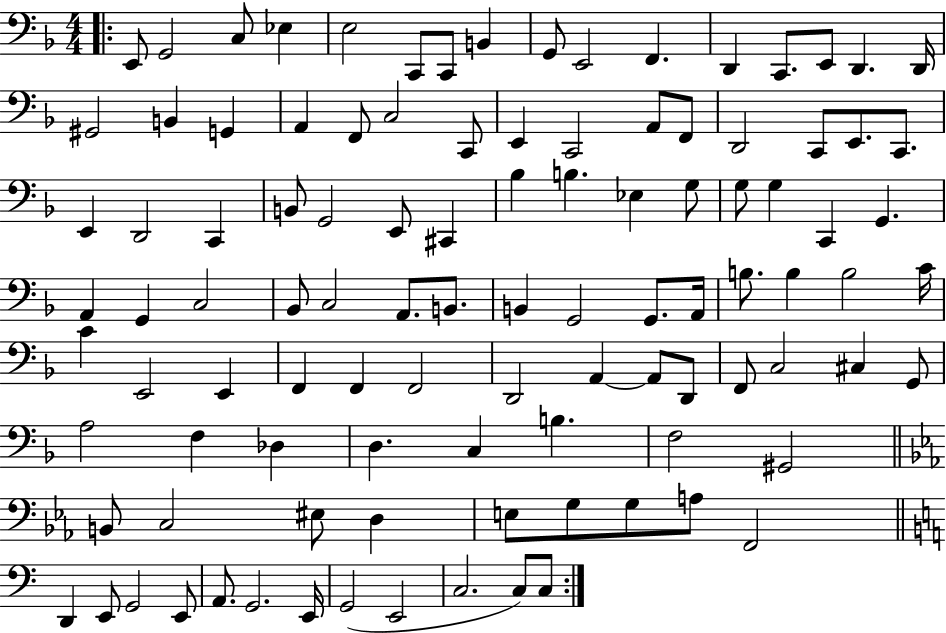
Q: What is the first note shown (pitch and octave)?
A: E2